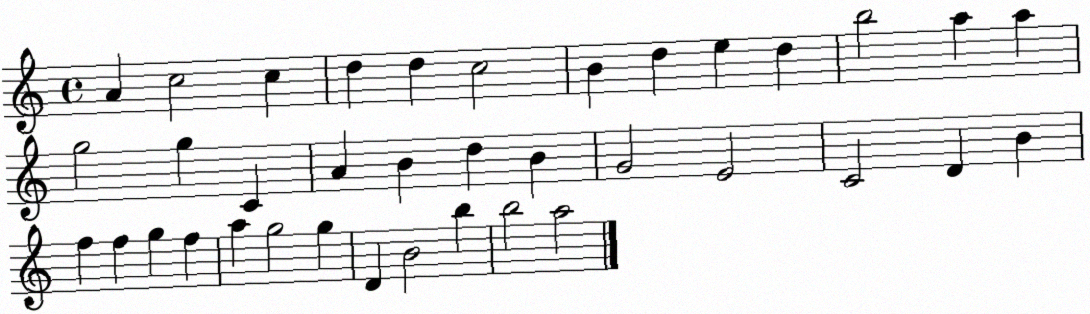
X:1
T:
M:C
L:1/8
K:C
A2 c4 c2 | d2 d2 c4 | B2 d2 e2 d2 | b4 a2 a2 |
g4 g2 C2 | A2 B2 d2 B2 | G4 E4 | C4 D2 B2 |
f2 f2 g2 f2 | a2 g4 g2 | D2 B4 b2 | b4 a4 |]